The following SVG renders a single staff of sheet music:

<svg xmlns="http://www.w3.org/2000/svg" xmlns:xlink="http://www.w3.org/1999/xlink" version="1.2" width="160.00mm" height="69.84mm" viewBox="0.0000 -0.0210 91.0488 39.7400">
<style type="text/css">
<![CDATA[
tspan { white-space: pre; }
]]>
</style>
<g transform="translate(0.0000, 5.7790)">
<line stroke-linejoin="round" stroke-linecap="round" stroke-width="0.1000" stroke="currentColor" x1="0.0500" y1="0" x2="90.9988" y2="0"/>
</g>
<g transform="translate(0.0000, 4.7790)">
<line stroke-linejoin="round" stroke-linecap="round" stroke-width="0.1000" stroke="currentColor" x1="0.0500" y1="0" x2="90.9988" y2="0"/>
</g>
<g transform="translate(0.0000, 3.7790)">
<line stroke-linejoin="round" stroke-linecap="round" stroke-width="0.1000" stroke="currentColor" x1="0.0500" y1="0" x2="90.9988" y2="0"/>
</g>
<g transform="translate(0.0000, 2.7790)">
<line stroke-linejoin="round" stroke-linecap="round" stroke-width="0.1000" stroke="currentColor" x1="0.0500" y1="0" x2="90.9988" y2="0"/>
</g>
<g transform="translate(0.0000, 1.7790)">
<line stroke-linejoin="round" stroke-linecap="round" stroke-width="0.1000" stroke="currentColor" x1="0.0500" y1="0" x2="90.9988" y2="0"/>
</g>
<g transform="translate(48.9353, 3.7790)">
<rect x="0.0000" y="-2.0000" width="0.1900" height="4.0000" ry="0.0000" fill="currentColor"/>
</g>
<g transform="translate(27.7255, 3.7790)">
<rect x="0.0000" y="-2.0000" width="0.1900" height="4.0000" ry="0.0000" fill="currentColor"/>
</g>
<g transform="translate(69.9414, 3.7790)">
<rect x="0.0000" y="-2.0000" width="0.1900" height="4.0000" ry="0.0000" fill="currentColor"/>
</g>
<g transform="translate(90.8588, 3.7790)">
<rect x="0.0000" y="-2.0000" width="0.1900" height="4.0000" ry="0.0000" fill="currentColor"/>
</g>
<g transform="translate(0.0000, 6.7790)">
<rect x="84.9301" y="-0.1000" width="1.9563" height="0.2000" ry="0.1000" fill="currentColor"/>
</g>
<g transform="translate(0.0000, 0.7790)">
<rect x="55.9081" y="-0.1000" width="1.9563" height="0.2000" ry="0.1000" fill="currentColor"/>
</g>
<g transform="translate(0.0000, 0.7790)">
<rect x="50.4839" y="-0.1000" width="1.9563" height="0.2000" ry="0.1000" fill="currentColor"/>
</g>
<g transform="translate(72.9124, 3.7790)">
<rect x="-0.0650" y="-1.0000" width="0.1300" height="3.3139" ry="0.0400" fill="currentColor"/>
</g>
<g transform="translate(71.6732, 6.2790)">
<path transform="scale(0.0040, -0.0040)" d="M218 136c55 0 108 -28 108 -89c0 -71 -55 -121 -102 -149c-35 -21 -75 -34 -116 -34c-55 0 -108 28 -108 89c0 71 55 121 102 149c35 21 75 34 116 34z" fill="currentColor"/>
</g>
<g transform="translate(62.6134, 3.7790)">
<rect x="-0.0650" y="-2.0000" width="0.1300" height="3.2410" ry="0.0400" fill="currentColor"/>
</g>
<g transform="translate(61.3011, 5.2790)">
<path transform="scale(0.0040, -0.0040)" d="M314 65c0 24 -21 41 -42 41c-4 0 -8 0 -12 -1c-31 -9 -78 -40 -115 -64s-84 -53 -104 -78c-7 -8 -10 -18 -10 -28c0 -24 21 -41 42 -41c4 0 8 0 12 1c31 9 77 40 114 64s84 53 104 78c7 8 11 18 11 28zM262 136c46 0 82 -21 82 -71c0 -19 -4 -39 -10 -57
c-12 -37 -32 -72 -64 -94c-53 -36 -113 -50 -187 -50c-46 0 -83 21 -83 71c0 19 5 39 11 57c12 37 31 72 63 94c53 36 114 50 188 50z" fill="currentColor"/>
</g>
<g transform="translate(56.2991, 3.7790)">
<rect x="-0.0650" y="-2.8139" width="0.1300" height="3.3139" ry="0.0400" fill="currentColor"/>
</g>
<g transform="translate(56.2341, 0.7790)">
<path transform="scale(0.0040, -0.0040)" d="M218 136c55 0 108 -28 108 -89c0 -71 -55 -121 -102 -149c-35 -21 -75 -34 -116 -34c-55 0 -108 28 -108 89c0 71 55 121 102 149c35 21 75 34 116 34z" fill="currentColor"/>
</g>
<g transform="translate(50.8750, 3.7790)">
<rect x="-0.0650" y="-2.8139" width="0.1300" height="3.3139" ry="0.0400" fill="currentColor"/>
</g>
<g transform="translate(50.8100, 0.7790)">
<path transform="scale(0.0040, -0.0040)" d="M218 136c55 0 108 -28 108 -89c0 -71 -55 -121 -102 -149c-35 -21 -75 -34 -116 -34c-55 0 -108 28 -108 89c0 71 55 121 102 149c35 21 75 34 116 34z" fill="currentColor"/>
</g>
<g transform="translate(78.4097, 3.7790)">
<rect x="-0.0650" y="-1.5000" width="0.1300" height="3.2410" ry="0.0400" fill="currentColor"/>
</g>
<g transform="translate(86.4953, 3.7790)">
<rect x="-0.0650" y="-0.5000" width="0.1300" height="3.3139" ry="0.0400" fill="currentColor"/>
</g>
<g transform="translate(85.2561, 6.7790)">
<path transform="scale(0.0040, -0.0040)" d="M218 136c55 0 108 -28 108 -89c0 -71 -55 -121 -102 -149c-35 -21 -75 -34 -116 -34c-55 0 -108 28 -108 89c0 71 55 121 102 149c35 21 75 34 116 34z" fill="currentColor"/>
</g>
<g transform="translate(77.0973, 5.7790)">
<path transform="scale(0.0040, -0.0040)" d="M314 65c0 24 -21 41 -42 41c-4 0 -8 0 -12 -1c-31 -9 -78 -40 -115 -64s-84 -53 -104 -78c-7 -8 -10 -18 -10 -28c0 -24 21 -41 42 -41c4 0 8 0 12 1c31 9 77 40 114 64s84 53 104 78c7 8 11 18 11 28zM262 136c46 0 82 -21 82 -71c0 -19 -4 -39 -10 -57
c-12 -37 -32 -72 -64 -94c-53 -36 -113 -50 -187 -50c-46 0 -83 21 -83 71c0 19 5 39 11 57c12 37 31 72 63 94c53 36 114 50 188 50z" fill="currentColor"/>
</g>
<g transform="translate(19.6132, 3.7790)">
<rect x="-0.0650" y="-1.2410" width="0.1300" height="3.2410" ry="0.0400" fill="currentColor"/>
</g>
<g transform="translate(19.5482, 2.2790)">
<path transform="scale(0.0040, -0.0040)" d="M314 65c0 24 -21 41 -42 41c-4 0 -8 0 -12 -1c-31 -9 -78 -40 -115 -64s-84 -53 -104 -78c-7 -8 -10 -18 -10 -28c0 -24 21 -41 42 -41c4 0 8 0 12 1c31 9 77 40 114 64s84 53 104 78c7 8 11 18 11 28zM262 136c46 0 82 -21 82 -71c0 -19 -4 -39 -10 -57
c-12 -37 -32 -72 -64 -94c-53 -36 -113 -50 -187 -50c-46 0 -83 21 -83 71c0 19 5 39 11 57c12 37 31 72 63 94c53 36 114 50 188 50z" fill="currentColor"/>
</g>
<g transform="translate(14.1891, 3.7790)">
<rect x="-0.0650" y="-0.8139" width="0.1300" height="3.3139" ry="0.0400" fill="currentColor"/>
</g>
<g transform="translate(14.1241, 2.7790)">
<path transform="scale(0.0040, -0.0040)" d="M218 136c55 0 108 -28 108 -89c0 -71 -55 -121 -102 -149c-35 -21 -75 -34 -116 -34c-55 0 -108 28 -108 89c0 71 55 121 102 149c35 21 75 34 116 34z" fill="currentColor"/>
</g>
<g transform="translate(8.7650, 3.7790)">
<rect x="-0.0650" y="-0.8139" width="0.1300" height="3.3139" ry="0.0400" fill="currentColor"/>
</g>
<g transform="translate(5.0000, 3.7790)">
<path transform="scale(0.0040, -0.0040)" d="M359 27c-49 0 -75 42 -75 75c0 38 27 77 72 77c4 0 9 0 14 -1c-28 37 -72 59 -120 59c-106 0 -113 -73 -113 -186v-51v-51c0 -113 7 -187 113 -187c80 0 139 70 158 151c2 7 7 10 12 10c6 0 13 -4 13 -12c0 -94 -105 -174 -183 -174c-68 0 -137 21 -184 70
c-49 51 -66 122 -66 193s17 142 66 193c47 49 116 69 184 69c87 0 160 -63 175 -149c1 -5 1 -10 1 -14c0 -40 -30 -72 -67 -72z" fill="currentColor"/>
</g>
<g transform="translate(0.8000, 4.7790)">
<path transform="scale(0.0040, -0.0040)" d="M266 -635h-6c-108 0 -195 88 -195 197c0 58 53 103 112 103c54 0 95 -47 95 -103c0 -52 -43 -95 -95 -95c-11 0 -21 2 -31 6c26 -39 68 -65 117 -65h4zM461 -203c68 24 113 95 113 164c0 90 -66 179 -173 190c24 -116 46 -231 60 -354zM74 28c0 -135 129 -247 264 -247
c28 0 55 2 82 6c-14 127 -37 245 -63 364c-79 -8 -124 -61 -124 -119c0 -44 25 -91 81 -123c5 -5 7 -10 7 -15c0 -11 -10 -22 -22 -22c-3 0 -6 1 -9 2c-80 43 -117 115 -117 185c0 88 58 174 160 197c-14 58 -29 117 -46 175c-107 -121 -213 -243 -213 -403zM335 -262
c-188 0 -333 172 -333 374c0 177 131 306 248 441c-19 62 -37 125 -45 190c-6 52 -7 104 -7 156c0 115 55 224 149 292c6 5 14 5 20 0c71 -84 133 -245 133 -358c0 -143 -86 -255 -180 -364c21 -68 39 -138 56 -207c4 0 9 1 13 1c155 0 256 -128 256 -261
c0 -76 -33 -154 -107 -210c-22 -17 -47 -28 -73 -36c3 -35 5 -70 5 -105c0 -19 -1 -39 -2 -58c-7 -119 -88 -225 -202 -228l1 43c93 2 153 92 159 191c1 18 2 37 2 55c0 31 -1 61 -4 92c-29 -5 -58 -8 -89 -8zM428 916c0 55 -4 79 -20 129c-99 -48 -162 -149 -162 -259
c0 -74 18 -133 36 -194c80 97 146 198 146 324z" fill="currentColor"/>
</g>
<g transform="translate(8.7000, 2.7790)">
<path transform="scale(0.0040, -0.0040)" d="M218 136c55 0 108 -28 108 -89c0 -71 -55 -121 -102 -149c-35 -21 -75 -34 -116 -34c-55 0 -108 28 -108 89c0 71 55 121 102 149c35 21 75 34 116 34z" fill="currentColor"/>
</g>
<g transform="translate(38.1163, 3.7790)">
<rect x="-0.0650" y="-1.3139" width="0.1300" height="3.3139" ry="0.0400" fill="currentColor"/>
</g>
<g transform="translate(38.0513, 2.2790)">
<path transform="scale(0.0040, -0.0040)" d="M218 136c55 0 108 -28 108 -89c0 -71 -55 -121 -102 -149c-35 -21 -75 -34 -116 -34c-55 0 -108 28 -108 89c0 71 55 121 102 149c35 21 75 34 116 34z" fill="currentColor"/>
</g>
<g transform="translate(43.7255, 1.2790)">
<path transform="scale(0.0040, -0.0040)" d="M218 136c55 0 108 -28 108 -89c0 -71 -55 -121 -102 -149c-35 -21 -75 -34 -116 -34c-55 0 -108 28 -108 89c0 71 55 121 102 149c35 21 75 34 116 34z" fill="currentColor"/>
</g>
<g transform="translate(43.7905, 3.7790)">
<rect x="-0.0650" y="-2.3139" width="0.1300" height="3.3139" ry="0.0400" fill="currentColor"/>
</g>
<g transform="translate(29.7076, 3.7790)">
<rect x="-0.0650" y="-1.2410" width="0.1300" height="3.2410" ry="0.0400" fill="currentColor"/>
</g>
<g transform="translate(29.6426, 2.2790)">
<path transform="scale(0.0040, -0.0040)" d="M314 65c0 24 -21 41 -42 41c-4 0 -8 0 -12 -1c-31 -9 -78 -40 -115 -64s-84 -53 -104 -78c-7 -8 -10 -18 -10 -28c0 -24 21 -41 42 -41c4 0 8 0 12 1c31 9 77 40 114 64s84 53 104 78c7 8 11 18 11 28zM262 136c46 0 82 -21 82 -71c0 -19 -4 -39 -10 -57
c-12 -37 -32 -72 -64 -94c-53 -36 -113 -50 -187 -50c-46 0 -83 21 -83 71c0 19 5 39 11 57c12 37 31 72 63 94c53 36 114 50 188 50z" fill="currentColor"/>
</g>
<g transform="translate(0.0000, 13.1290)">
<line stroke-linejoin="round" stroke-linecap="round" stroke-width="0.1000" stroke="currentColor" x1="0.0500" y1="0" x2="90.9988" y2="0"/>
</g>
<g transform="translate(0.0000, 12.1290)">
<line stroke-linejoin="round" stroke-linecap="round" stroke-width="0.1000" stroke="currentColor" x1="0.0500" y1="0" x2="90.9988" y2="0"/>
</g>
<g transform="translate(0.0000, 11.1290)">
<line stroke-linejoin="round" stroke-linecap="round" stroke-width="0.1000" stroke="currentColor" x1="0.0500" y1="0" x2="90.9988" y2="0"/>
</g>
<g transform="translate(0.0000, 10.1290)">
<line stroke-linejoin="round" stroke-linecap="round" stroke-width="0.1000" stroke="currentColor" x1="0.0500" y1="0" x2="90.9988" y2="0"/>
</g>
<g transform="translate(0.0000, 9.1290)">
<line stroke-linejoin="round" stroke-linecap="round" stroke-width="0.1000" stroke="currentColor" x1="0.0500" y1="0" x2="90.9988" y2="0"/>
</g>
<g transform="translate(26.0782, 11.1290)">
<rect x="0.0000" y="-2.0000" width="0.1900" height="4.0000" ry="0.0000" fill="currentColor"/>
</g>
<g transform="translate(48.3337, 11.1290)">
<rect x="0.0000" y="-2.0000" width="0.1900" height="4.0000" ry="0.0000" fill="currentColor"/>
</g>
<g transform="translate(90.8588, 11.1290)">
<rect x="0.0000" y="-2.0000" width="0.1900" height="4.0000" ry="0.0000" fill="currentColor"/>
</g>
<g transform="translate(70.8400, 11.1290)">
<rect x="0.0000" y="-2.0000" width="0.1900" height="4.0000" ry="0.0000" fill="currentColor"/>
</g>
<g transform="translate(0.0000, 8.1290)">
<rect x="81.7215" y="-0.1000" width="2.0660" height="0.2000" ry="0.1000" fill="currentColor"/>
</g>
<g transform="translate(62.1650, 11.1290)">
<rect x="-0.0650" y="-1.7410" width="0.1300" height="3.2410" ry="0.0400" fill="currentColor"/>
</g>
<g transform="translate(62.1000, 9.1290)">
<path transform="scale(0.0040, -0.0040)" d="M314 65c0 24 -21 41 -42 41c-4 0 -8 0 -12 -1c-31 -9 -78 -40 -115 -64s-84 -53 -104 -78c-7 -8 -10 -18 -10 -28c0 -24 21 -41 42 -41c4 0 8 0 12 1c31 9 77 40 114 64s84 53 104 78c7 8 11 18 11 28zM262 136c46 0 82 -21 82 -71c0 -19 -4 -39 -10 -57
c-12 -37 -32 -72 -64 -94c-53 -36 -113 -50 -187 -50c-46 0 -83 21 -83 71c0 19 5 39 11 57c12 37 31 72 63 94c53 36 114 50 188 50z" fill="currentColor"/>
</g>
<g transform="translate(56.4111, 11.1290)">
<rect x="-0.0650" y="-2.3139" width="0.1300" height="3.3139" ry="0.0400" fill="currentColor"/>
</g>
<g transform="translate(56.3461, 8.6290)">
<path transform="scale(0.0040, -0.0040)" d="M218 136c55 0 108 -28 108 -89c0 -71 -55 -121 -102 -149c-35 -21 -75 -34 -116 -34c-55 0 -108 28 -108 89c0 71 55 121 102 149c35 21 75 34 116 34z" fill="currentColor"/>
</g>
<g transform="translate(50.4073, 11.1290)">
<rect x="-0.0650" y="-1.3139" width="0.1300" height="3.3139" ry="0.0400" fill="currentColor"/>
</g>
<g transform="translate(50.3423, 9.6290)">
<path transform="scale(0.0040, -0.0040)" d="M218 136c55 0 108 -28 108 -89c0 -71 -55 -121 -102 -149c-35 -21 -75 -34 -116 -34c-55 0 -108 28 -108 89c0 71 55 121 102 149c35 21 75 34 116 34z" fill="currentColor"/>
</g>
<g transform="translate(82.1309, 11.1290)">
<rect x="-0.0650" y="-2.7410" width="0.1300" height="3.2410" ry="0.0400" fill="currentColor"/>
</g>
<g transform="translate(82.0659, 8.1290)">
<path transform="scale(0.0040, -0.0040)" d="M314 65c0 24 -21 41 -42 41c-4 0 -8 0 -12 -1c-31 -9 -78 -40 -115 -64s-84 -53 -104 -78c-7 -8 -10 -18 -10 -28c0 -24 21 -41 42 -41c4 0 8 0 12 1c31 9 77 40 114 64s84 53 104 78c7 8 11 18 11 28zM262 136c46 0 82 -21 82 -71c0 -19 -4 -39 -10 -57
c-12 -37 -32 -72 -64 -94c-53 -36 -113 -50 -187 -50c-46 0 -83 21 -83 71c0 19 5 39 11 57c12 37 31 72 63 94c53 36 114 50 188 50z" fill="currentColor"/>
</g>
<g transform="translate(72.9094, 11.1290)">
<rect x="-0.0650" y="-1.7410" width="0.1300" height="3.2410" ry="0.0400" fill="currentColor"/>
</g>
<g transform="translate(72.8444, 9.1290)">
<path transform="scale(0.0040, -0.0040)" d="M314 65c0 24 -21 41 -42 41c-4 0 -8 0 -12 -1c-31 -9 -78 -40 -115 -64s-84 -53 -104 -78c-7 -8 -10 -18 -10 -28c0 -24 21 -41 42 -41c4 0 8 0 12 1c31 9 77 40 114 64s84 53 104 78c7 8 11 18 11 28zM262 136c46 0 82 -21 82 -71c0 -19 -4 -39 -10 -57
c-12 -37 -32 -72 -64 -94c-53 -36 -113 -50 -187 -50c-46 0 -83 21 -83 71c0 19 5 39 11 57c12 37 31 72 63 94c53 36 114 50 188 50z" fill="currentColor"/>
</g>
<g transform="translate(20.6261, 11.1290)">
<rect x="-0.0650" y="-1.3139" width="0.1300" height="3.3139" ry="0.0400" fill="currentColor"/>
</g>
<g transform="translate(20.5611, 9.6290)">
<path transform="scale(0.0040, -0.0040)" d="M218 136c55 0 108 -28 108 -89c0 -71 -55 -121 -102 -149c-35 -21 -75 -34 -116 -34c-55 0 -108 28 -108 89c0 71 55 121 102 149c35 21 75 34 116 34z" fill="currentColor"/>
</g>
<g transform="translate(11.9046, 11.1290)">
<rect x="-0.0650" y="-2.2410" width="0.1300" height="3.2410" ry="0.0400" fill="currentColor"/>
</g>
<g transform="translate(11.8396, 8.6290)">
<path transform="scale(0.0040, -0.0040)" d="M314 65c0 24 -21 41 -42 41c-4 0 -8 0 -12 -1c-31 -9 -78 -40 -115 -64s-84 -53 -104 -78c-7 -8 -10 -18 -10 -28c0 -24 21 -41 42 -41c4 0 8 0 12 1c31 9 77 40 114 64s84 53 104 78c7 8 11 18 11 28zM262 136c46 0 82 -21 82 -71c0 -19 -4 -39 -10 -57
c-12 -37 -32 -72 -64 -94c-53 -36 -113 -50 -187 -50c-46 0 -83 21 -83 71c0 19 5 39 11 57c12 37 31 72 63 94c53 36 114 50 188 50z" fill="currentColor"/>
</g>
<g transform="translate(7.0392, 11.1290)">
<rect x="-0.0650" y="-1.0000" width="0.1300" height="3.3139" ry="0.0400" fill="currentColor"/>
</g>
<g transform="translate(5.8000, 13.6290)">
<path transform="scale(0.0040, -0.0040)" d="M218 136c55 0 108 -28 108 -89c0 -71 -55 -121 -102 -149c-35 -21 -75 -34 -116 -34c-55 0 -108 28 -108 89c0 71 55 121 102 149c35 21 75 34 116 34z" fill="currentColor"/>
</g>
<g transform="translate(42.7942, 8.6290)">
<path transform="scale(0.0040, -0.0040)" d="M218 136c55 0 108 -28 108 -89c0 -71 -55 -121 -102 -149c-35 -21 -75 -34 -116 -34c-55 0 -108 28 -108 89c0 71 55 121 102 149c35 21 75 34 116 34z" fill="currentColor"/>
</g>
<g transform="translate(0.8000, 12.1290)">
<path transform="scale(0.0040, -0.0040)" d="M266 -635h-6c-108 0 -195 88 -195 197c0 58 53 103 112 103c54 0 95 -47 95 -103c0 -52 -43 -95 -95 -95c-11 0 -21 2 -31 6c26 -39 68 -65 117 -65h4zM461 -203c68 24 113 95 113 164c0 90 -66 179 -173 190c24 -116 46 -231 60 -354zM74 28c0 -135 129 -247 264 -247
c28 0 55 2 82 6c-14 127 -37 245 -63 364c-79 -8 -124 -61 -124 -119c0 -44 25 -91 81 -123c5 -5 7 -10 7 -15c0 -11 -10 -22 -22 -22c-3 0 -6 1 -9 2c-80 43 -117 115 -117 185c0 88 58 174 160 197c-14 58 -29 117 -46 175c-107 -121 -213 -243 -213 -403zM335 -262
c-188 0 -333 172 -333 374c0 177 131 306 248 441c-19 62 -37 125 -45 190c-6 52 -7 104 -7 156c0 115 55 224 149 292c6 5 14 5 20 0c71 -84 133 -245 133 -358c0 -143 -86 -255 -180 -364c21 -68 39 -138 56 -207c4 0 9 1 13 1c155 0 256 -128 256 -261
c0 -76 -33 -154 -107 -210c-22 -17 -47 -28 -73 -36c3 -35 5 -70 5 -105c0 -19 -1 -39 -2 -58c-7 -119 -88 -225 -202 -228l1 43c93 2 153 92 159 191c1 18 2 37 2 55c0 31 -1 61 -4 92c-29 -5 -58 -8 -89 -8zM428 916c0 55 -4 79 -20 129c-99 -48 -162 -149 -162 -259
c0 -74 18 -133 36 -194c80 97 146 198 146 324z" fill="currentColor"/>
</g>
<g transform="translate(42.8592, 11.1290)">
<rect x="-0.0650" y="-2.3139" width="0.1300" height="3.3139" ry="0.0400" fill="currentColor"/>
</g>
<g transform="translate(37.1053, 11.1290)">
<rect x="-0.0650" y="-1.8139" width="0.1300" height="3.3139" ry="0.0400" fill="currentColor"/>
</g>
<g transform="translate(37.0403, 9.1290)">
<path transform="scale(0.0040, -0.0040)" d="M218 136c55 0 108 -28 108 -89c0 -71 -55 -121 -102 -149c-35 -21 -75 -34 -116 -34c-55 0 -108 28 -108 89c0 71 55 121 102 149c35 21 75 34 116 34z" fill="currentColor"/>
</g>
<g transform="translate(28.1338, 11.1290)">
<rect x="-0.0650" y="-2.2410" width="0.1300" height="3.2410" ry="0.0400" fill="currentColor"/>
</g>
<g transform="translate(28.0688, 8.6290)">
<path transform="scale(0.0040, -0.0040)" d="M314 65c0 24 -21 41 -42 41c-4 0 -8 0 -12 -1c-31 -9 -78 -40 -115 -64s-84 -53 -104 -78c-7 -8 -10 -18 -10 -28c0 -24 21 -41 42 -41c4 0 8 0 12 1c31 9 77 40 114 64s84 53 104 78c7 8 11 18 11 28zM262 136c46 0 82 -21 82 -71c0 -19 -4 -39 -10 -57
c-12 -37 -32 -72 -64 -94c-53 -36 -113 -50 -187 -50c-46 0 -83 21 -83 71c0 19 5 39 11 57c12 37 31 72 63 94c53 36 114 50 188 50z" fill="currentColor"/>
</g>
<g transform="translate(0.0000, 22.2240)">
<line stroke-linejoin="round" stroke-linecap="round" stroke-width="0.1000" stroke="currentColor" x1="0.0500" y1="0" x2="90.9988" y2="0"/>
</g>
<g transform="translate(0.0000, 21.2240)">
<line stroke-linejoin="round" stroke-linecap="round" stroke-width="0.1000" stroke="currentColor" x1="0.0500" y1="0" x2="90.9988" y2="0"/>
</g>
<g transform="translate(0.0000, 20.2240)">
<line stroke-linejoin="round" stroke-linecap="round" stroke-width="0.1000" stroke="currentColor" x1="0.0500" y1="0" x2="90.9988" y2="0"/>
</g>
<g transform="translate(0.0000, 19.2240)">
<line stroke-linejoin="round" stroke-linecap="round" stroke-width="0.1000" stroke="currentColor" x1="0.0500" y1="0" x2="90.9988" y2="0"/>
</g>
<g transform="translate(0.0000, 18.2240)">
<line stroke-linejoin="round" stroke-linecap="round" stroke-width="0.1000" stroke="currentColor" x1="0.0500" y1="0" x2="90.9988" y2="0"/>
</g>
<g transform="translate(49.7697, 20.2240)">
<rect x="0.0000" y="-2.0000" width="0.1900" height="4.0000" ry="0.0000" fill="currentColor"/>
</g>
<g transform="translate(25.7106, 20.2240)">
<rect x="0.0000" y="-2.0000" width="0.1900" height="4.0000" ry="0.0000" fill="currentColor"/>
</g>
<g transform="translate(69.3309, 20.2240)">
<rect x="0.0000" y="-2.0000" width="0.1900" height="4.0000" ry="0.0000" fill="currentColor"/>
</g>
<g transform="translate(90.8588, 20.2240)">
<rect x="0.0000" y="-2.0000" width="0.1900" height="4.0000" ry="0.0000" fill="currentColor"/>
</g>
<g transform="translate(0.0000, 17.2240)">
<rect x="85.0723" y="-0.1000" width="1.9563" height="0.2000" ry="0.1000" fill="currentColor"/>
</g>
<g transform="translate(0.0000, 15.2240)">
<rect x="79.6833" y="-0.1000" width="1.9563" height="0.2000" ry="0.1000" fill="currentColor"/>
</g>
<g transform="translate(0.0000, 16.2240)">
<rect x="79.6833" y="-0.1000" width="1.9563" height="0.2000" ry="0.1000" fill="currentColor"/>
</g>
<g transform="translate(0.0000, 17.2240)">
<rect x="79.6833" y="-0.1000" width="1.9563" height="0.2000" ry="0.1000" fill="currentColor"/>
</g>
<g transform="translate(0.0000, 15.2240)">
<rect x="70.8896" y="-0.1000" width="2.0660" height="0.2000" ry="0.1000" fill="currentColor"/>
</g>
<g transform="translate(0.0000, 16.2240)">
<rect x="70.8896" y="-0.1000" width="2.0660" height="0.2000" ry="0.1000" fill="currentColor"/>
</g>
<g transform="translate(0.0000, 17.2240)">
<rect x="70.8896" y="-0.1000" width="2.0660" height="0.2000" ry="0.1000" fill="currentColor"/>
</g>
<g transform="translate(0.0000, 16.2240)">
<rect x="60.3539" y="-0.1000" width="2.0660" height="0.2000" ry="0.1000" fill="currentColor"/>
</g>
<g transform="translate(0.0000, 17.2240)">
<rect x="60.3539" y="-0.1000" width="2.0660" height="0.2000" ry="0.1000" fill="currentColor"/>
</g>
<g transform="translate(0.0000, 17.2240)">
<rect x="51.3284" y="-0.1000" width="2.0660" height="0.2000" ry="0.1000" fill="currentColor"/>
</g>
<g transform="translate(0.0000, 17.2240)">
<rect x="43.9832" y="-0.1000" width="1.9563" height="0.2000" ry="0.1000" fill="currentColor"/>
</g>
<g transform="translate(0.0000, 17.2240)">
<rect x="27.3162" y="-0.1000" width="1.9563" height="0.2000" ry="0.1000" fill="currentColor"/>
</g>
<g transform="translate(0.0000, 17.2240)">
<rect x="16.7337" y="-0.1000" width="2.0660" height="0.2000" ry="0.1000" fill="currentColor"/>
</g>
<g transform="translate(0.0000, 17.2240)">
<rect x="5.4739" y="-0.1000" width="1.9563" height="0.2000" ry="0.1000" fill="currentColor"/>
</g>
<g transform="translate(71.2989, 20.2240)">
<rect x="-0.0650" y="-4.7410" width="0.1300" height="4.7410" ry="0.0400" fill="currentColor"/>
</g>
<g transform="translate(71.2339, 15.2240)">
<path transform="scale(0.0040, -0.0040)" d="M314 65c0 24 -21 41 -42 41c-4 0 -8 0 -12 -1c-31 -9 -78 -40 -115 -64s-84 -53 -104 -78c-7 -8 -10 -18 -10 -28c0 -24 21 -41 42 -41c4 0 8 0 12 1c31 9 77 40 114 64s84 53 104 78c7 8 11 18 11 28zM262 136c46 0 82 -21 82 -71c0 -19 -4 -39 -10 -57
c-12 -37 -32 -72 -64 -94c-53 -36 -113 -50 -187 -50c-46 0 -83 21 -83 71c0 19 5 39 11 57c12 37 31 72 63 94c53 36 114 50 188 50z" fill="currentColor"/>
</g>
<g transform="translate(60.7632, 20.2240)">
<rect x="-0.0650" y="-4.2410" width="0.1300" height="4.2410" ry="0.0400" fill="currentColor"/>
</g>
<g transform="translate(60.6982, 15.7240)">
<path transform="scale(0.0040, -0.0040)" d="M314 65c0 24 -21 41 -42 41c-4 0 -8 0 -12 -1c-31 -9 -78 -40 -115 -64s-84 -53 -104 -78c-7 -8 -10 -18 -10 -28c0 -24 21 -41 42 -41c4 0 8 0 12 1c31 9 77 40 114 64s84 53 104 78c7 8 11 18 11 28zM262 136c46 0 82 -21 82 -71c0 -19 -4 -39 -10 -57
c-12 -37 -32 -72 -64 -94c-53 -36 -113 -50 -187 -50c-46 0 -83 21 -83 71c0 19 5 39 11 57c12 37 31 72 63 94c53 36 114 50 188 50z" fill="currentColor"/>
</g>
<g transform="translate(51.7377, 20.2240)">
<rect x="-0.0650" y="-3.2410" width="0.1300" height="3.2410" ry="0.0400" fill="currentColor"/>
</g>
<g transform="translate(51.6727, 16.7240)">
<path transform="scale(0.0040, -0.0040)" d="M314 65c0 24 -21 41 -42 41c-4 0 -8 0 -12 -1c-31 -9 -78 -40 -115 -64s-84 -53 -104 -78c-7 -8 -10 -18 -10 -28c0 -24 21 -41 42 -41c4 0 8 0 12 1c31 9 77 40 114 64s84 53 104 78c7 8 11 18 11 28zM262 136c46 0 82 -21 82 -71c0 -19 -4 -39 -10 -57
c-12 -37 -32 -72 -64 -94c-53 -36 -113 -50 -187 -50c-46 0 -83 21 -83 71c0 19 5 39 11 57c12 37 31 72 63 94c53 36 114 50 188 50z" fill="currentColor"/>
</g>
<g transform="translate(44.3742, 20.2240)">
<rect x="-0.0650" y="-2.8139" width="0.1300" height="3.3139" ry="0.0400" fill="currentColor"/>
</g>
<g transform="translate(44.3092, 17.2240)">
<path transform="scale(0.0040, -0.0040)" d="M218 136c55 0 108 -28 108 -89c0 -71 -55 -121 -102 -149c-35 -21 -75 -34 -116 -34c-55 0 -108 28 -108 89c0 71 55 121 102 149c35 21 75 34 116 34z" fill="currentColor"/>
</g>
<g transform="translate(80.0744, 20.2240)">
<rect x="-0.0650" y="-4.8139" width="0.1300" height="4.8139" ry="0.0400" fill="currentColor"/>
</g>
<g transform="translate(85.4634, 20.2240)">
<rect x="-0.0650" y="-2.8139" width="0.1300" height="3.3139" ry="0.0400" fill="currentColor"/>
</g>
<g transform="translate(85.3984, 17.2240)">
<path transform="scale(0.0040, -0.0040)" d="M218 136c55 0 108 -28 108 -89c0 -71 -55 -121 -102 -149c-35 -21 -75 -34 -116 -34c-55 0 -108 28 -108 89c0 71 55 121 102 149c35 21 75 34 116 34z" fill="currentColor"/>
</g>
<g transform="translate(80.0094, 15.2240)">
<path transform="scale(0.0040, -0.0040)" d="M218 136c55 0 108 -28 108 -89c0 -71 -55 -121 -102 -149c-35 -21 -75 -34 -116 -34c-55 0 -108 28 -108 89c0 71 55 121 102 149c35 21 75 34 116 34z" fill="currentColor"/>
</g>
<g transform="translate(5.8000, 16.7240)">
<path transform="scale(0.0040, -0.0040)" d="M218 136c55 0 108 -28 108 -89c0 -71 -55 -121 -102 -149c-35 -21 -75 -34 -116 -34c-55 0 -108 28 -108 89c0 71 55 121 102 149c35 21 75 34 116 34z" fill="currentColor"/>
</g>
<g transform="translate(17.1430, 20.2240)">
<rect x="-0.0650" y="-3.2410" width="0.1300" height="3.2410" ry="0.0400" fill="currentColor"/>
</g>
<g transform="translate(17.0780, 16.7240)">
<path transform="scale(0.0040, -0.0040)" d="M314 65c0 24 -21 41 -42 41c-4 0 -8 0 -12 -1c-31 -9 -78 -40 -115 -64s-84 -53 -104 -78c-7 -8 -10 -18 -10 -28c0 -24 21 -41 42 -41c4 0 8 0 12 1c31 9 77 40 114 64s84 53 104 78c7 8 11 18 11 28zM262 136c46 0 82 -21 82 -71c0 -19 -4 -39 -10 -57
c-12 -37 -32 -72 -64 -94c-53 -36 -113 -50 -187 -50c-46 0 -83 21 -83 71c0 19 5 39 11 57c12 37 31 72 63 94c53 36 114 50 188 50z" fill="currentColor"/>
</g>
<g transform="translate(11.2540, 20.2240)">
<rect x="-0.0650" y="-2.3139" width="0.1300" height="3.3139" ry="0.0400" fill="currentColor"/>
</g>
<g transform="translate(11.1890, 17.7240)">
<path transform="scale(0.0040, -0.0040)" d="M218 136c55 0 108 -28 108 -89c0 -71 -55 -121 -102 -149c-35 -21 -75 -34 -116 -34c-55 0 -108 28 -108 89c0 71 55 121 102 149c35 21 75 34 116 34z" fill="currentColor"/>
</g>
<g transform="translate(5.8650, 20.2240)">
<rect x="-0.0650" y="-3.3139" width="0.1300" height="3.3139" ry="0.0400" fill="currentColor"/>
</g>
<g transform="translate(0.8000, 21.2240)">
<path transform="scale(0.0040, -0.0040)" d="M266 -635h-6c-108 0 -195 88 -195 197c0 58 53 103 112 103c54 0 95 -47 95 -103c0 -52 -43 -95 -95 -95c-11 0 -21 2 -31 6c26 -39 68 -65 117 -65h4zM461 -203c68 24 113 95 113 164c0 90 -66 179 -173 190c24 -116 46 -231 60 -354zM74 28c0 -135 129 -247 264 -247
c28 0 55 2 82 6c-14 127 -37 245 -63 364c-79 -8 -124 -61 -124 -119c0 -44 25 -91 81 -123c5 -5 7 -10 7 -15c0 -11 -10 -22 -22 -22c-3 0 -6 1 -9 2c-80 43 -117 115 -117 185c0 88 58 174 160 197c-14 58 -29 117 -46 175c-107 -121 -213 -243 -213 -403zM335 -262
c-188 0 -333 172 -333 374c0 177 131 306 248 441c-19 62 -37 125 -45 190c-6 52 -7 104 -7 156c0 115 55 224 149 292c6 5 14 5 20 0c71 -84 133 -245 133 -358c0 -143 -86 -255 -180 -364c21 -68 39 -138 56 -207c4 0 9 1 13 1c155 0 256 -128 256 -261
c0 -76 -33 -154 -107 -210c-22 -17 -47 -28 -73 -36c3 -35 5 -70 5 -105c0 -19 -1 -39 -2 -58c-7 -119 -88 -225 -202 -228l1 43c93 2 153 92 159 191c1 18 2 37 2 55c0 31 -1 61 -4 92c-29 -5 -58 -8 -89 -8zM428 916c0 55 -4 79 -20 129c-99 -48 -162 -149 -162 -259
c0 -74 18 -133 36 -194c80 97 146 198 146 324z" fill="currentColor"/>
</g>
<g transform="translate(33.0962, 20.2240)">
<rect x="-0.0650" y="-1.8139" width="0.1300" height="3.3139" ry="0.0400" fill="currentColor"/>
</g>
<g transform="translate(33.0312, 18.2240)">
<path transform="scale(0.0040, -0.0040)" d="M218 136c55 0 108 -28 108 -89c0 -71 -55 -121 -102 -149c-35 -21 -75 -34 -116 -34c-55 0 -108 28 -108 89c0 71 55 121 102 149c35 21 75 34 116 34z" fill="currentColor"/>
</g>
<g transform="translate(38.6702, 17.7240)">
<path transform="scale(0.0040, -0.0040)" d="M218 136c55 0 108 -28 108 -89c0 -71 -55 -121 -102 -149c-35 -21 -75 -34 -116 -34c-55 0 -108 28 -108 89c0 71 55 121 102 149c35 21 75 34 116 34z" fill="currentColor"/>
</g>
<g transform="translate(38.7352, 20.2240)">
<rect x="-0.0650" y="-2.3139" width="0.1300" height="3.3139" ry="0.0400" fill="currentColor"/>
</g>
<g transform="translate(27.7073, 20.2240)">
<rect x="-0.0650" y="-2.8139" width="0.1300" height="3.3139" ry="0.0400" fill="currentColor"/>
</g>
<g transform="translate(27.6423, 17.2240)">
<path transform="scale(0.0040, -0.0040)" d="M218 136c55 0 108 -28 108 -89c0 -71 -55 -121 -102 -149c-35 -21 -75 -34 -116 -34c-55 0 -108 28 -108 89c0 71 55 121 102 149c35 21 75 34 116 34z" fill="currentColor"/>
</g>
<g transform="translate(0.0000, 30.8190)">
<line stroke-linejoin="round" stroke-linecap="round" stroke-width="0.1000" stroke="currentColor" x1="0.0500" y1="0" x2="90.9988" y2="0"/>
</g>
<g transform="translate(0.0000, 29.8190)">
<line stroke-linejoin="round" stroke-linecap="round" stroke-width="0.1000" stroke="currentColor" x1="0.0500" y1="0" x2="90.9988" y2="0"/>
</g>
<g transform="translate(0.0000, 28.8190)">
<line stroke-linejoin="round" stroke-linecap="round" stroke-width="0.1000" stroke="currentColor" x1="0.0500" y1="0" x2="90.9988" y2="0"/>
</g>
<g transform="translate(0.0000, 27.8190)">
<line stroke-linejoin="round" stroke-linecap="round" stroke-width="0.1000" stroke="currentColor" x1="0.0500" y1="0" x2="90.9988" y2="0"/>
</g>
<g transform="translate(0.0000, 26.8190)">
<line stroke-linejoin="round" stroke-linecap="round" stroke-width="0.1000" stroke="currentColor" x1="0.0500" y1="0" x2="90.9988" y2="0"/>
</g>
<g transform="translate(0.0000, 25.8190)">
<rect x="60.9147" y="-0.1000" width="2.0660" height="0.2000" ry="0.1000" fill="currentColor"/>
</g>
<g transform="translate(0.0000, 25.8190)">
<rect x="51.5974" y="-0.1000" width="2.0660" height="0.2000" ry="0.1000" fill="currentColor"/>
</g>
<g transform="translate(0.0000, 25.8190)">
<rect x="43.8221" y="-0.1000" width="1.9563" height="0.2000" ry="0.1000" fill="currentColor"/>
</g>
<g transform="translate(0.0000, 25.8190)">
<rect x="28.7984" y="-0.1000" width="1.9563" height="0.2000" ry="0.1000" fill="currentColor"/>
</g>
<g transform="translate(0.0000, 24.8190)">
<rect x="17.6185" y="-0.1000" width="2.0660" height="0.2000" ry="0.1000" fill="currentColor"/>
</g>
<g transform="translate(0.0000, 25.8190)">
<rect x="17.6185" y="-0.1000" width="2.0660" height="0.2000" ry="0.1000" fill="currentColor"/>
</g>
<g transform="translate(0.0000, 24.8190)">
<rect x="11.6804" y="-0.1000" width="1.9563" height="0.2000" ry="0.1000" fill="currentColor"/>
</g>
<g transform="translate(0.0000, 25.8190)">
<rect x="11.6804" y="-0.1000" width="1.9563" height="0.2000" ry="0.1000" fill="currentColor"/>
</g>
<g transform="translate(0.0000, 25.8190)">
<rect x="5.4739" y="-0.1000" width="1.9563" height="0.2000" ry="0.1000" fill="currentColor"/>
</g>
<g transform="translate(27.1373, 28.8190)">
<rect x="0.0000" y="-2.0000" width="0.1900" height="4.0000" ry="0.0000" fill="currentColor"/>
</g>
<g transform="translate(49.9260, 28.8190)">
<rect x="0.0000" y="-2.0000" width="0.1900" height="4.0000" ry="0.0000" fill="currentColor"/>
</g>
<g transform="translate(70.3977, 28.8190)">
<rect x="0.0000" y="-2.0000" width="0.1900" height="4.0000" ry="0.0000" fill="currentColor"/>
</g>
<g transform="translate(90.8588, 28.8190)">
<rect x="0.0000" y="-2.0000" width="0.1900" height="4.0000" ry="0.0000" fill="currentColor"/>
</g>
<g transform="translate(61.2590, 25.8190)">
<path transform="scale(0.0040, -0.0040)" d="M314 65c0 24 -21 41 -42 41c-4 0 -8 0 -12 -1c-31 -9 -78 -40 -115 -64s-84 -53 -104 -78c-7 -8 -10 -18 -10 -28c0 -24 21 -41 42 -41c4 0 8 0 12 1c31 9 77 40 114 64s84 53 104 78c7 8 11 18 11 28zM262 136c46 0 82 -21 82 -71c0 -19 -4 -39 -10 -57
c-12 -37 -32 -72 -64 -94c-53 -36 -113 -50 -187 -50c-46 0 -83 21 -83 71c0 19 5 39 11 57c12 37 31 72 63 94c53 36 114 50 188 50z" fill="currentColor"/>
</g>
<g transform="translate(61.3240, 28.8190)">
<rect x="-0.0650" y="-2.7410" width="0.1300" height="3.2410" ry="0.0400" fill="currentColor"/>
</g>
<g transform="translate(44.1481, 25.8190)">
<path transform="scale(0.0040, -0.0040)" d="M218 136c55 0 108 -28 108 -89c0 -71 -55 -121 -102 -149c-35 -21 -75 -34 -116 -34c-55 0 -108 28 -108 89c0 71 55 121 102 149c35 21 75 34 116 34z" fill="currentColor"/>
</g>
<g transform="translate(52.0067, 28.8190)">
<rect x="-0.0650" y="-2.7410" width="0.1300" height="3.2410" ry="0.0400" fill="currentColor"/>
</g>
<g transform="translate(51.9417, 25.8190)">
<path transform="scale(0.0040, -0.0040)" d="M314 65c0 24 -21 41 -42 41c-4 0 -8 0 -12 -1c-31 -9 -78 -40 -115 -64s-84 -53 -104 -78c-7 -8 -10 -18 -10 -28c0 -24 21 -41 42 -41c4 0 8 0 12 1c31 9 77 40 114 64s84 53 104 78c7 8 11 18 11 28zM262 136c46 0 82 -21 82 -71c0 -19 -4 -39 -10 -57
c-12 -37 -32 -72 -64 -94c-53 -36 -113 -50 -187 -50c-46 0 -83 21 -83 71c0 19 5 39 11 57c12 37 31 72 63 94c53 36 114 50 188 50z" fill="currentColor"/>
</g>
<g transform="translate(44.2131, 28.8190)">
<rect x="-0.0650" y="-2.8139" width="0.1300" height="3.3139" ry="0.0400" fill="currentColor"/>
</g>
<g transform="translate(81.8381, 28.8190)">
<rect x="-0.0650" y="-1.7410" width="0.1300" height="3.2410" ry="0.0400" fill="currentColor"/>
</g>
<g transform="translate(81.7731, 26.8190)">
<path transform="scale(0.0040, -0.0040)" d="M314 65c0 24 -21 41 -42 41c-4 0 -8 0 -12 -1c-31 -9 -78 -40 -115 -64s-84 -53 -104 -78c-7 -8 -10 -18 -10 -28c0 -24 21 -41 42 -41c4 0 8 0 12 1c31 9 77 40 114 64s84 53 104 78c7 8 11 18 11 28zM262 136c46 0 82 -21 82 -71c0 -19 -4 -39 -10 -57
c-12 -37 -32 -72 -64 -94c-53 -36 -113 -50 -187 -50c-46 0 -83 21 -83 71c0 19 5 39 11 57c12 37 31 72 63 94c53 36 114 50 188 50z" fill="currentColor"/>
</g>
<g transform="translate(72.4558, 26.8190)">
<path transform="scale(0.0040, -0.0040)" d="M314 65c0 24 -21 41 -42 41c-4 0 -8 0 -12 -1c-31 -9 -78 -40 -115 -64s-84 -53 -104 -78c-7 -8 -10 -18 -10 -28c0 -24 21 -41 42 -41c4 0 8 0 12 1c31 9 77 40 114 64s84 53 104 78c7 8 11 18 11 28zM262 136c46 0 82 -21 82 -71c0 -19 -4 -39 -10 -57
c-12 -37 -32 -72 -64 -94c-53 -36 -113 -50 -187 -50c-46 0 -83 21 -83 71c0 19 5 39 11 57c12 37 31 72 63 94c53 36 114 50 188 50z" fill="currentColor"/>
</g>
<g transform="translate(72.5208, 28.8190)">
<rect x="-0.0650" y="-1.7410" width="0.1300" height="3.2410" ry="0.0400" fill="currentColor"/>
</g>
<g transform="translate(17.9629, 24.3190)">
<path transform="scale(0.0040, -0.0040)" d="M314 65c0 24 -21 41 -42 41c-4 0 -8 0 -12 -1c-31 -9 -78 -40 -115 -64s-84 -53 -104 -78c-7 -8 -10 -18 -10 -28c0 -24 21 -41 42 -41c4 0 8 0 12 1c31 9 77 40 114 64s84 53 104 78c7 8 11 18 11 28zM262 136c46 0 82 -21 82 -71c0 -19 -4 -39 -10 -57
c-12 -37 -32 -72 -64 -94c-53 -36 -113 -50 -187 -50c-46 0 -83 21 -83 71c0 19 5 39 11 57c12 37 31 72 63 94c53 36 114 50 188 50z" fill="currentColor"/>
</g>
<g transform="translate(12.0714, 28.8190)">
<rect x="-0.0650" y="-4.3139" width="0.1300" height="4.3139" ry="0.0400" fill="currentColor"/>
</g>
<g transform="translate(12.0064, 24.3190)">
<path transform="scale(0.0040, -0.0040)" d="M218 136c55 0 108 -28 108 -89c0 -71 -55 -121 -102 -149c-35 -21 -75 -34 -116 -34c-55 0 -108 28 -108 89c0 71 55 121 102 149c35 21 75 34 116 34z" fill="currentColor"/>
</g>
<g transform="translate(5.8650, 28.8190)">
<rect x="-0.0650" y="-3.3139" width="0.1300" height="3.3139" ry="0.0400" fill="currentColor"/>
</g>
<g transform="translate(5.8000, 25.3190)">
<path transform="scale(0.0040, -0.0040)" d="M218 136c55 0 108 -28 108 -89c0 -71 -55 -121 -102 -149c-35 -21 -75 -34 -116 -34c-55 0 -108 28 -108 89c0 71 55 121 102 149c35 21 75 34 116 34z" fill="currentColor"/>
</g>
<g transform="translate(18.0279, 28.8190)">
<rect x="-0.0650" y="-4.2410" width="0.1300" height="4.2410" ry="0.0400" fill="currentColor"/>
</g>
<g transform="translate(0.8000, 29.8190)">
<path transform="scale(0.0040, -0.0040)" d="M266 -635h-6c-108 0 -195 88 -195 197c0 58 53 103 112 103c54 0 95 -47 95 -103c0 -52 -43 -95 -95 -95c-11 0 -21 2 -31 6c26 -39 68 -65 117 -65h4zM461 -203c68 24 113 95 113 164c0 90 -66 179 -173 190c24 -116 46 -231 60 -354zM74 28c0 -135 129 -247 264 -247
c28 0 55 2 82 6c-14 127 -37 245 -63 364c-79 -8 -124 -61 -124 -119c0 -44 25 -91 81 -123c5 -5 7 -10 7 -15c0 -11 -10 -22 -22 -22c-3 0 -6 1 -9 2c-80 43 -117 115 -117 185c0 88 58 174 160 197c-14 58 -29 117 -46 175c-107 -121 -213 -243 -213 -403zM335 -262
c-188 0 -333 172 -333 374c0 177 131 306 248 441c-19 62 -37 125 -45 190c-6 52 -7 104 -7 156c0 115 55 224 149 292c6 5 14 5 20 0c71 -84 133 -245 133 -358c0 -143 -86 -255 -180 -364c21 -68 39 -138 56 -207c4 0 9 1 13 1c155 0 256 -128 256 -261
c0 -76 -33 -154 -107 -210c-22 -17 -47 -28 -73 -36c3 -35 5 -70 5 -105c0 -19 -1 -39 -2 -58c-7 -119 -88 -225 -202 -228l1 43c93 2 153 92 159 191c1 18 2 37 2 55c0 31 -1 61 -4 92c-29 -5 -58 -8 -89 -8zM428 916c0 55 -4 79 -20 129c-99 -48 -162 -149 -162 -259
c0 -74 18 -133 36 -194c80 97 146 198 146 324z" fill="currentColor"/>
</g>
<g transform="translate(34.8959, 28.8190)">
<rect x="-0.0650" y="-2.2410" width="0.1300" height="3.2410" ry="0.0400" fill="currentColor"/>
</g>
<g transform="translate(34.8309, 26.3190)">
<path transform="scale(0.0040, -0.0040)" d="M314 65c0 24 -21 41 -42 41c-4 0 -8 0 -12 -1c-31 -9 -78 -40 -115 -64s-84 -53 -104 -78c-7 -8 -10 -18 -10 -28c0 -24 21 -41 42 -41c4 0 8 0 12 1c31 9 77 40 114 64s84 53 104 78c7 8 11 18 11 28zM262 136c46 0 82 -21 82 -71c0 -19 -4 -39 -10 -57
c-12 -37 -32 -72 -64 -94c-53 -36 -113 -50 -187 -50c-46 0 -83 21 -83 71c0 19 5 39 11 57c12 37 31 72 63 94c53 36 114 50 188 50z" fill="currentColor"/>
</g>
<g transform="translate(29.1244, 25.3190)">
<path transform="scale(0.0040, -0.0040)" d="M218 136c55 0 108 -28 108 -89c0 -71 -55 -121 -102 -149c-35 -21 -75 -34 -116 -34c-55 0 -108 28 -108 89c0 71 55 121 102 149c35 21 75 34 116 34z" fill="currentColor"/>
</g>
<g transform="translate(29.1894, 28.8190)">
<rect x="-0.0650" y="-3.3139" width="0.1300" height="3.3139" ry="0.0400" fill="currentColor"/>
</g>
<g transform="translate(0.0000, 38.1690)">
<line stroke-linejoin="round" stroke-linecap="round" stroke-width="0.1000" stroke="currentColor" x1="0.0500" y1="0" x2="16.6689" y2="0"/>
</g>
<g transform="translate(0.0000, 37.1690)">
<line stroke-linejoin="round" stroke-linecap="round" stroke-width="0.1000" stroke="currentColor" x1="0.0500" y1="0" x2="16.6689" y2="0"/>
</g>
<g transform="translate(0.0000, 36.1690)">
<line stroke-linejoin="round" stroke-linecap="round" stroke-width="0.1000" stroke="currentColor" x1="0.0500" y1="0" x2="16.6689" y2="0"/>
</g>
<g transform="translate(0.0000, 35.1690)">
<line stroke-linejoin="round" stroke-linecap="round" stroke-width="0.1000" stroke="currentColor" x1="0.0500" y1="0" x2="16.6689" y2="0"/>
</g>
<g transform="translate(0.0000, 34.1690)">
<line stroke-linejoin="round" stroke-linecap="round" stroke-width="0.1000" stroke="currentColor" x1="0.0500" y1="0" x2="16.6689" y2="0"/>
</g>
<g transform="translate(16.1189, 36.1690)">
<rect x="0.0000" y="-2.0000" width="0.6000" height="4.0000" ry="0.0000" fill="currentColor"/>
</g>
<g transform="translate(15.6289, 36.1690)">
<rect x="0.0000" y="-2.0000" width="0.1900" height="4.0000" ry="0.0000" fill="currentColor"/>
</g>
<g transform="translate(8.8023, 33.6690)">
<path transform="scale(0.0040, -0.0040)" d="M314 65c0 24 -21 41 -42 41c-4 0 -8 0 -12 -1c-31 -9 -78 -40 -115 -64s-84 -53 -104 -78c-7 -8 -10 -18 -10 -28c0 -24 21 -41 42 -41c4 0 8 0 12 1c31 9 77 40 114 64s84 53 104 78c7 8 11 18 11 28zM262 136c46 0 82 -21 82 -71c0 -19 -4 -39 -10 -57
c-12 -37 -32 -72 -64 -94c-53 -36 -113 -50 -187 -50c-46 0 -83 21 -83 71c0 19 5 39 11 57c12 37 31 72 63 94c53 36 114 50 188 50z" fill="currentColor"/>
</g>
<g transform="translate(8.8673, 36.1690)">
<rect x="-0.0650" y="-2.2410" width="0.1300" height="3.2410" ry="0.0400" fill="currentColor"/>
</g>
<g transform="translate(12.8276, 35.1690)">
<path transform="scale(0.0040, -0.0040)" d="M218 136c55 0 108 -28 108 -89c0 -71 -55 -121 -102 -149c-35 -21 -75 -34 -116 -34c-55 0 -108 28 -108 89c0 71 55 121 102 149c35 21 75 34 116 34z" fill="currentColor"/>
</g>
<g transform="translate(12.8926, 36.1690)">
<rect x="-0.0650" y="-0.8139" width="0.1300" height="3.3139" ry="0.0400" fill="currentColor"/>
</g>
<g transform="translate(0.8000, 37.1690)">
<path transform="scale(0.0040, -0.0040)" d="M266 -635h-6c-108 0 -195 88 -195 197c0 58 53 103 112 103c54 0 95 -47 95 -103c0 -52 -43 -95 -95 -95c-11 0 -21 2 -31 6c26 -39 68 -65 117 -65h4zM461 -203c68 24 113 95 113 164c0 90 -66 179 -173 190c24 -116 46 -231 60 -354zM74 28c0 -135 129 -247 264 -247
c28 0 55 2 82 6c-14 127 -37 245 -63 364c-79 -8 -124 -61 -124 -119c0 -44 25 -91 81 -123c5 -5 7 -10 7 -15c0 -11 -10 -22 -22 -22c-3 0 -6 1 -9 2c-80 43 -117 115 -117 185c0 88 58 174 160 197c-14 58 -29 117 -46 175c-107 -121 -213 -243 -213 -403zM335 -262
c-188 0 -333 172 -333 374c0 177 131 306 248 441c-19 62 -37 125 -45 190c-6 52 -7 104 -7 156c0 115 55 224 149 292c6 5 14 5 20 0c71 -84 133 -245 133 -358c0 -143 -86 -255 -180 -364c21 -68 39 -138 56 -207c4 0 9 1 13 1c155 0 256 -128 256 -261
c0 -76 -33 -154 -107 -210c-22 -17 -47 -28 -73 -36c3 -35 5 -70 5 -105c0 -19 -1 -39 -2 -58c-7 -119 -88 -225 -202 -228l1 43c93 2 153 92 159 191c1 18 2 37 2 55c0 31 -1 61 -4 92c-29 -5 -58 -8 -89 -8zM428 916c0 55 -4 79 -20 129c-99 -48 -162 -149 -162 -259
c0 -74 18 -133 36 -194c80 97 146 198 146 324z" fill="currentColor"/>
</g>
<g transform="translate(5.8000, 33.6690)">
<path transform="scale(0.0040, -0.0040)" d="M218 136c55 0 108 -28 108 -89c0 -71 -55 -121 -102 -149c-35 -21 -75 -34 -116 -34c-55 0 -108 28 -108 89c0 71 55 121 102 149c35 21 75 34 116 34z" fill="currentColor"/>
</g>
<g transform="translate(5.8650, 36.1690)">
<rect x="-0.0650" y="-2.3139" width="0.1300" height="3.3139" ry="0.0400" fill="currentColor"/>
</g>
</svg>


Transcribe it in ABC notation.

X:1
T:
M:C
L:1/8
K:C
d2 d2 e4 | e4 e2 g2 | a2 a2 F4 | D2 E4 C2 |
D2 g4 e2 | g4 f2 g2 | e2 g2 f4 | f4 a4 |
b2 g2 b4 | a2 f2 g2 a2 | b4 d'4 | e'4 e'2 a2 |
b2 d'2 d'4 | b2 g4 a2 | a4 a4 | f4 f4 |
g2 g4 d2 |]